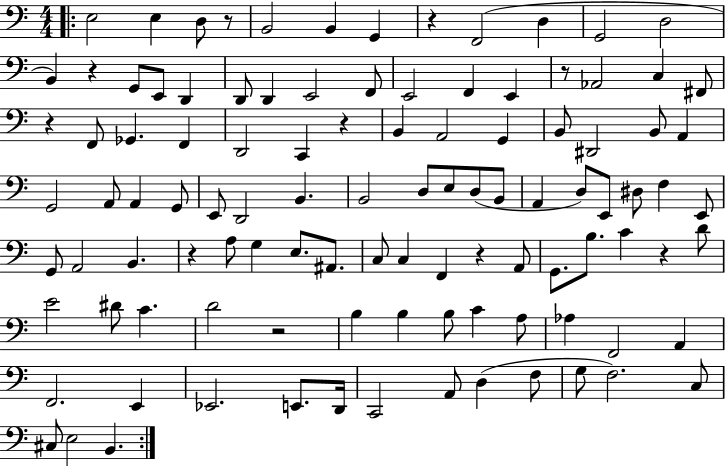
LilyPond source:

{
  \clef bass
  \numericTimeSignature
  \time 4/4
  \key c \major
  \repeat volta 2 { \bar ".|:" e2 e4 d8 r8 | b,2 b,4 g,4 | r4 f,2( d4 | g,2 d2 | \break b,4) r4 g,8 e,8 d,4 | d,8 d,4 e,2 f,8 | e,2 f,4 e,4 | r8 aes,2 c4 fis,8 | \break r4 f,8 ges,4. f,4 | d,2 c,4 r4 | b,4 a,2 g,4 | b,8 dis,2 b,8 a,4 | \break g,2 a,8 a,4 g,8 | e,8 d,2 b,4. | b,2 d8 e8 d8( b,8 | a,4 d8) e,8 dis8 f4 e,8 | \break g,8 a,2 b,4. | r4 a8 g4 e8. ais,8. | c8 c4 f,4 r4 a,8 | g,8. b8. c'4 r4 d'8 | \break e'2 dis'8 c'4. | d'2 r2 | b4 b4 b8 c'4 a8 | aes4 f,2 a,4 | \break f,2. e,4 | ees,2. e,8. d,16 | c,2 a,8 d4( f8 | g8 f2.) c8 | \break cis8 e2 b,4. | }
}